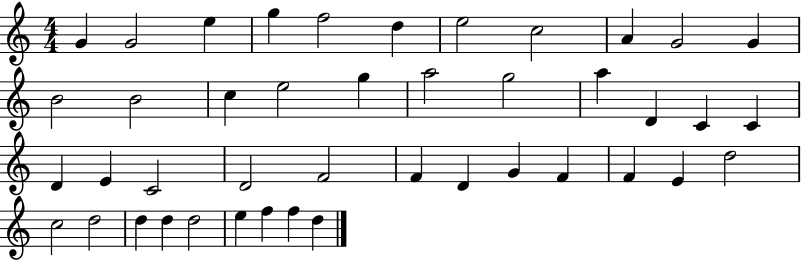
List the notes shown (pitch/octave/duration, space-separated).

G4/q G4/h E5/q G5/q F5/h D5/q E5/h C5/h A4/q G4/h G4/q B4/h B4/h C5/q E5/h G5/q A5/h G5/h A5/q D4/q C4/q C4/q D4/q E4/q C4/h D4/h F4/h F4/q D4/q G4/q F4/q F4/q E4/q D5/h C5/h D5/h D5/q D5/q D5/h E5/q F5/q F5/q D5/q